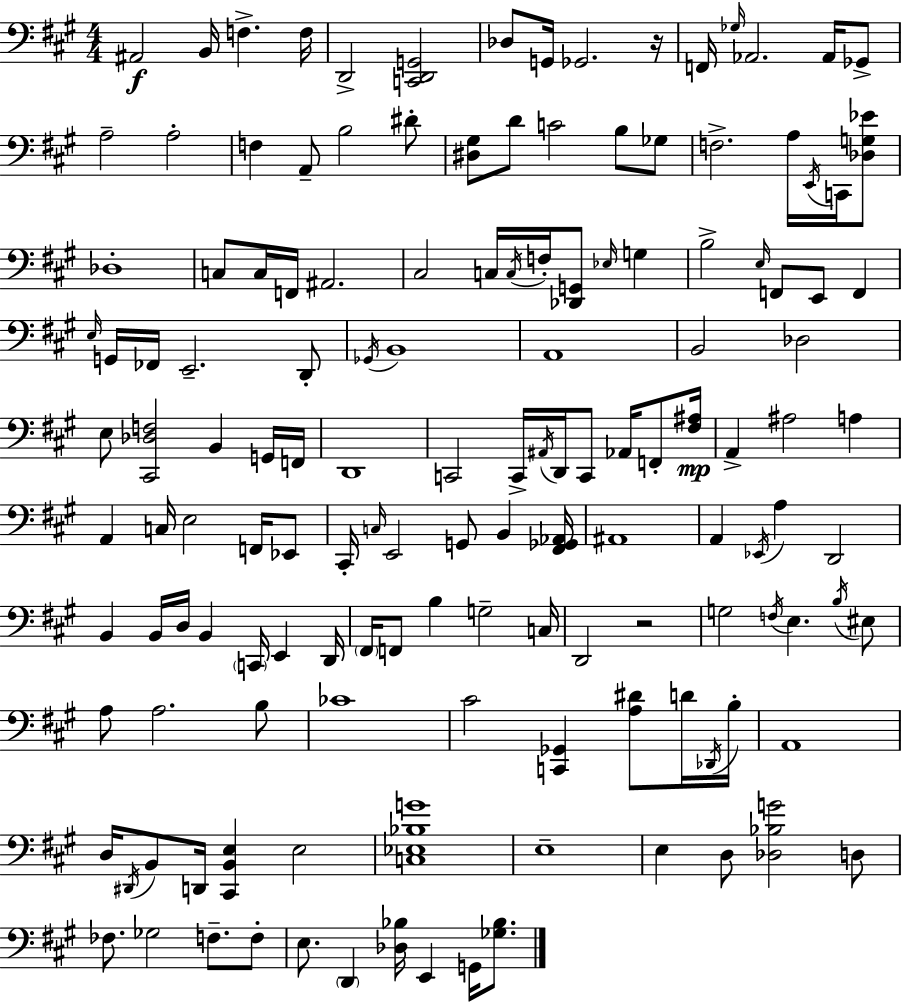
X:1
T:
M:4/4
L:1/8
K:A clef=bass
!f!^A,,4 B,,/2 !accent!=F,3 =F,/2 | !accent!D,,4 [=C,,D,,=G,,]4 | _D, =G,,/2 _G,,6 z/2 | =F,,/2 {_G,/2} _A,,6 _A,,/2 !accent!_G,, |
!tenuto!A,4 .A,4 | =F,2 !tenuto!A,, B,4 .^D | [^D,G,] =D =C4 B, _G, | !accent!=F,6 A,/2 {/E,,/2} =C,,/2 [_D,=G,_E] |
._D,8 | =C, =C,/2 =F,,/2 ^A,,6 | C,4 =C,/2 {/=C,/2} .=F,/2 [_D,,=G,,] {_E,/2} =G,2 | !accent!B,4 {E,/2} =F,, E,, =F,,2 |
{E,/2} =G,,/2 _F,,/2 !tenuto!E,,6 .D,, | {/_G,,/2} B,,8 | A,,8 | B,,4 _D,4 |
E, [C,,_D,=F,]4 B,,2 =G,,/2 =F,,/2 | D,,8 | =C,,4 !accent!=C,,/2 {/^A,,/2} D,,/2 =C,, _A,,/2 .=F,, !mp![^F,^A,]/2 | !accent!A,,2 ^A,4 =A,2 |
A,,2 =C,/2 E,4 =F,,/2 _E,, | .C,,/2 {=C,/2} E,,4 =G,, B,,2 [F,,_G,,_A,,]/2 | ^A,,8 | A,,2 {/_E,,/2} A,2 D,,4 |
B,,2 B,,/2 D,/2 B,,2 =C,,/2 E,,2 D,,/2 | F,,/2 =F,, B,2 !tenuto!=G,4 =C,/2 | D,,4 z4 | =G,4 {/=F,/2} E,3 {/B,/2} ^E, |
A, A,6 B, | _C8 | C4 [=C,,_G,,]2 [A,^D] =D/2 {/_D,,/2} .B,/2 | A,,8 |
D,/2 {/^D,,/2} B,, =D,,/2 [C,,B,,E,]2 E,4 | [=C,_E,_B,=G]8 | !tenuto!E,8 | E,2 D, [_D,_B,=G]4 =D, |
_F,3/2 _G,4 !tenuto!=F,3/2 .=F, | E,3/2 D,,2 [_D,_B,]/2 E,,2 =G,,/2 [_G,_B,]3/2 |]